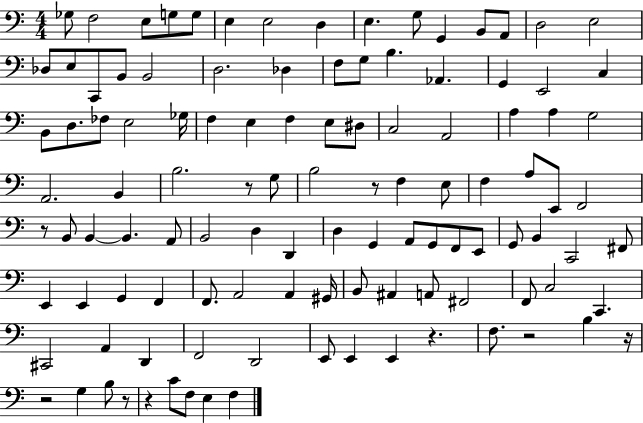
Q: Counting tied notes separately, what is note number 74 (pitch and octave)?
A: E2